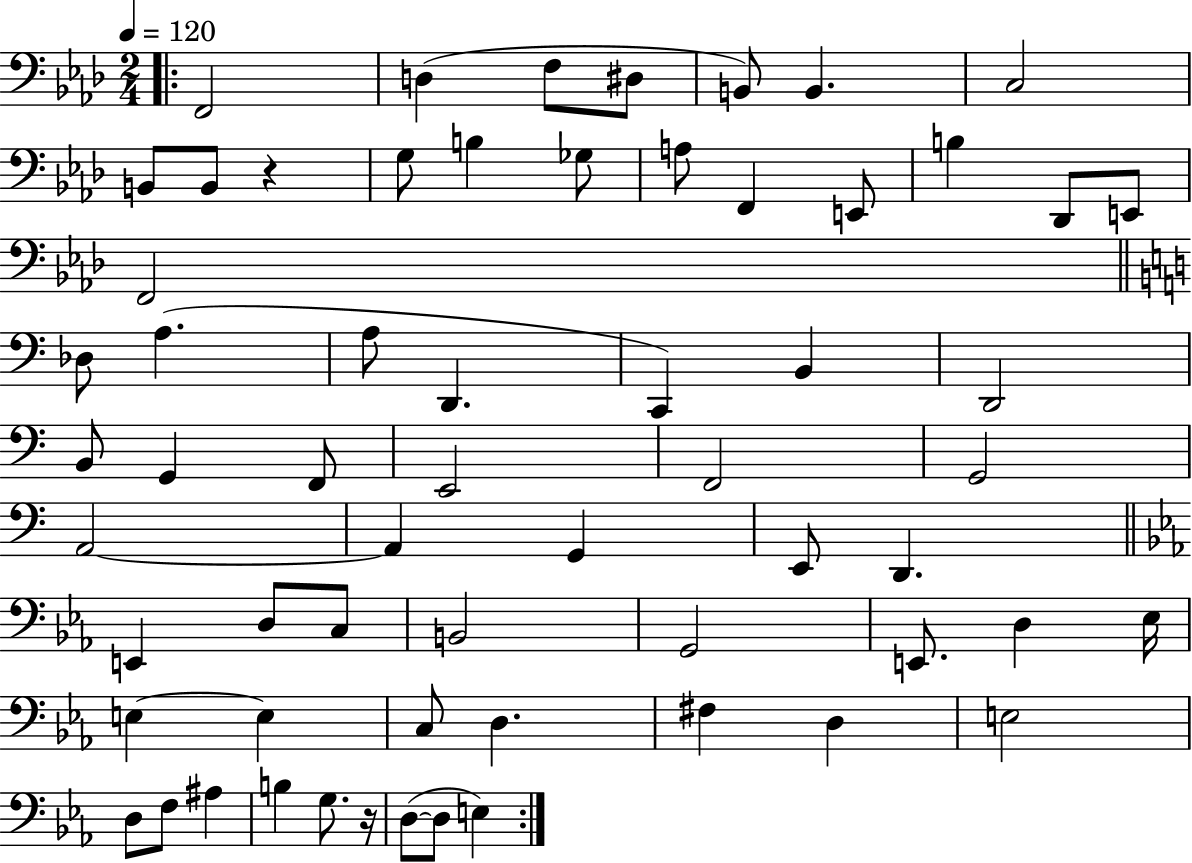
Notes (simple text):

F2/h D3/q F3/e D#3/e B2/e B2/q. C3/h B2/e B2/e R/q G3/e B3/q Gb3/e A3/e F2/q E2/e B3/q Db2/e E2/e F2/h Db3/e A3/q. A3/e D2/q. C2/q B2/q D2/h B2/e G2/q F2/e E2/h F2/h G2/h A2/h A2/q G2/q E2/e D2/q. E2/q D3/e C3/e B2/h G2/h E2/e. D3/q Eb3/s E3/q E3/q C3/e D3/q. F#3/q D3/q E3/h D3/e F3/e A#3/q B3/q G3/e. R/s D3/e D3/e E3/q